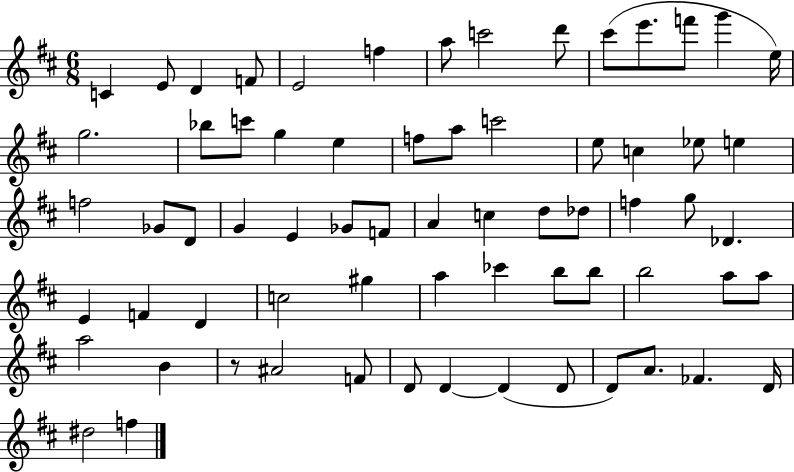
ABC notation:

X:1
T:
M:6/8
L:1/8
K:D
=C2 E D2 =F | E4 =f2 | a =c'4 d' | (c' e'3/2 =f' g'2 e/2) |
g6 | _b =c' g2 e2 | =f a =c'4 | e =c2 _e =e2 |
=f4 _G D | G2 E2 _G =F | A2 =c2 d _d | =f2 g _D3 |
E2 =F2 D2 | =c4 ^g2 | a2 _c'2 b b | b4 a a |
a4 B2 | z ^A4 =F | D D2- (D2 D | D) A3/2 _F3 D/2 |
^d4 =f2 |]